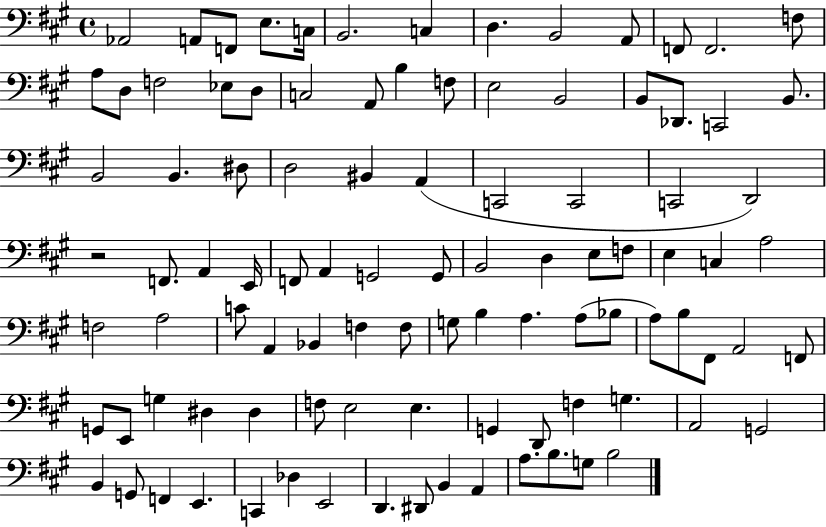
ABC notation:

X:1
T:
M:C
L:1/8
K:A clef=bass
_A,,4 =A,, =F,, E,3/2 =C,/2 | B,,6 =C,2 | D,3 B,,4 A,, | =F,, =F,,6 =F, |
A, D, =F,4 _E, D, | =C,4 A,, B,2 =F, | E,4 B,,4 | B,, _D,,3/2 =C,,4 B,,3/2 |
B,,4 B,,3 ^D, | D,4 ^B,,2 (A,,2 | =C,,4 =C,,4 | =C,,4 D,,4) |
z4 =F,,3/2 A,,2 E,,/2 | =F,, A,,2 =G,,4 =G,, | B,,4 D,2 E, =F, | E,2 =C,2 A,4 |
=F,4 A,4 | =C A,,2 _B,,2 =F,2 =F, | =G, B,2 A,3 (A, _B, | A,) B, F,, A,,4 =F,, |
=G,, E,, =G,2 ^D,2 ^D,2 | =F, E,4 E,3 | =G,,2 D,, =F,2 =G,3 | A,,4 =G,,4 |
B,,2 =G,, =F,,2 E,,3 | =C,,2 _D,2 E,,4 | D,,3 ^D,, B,,2 A,,2 | A,3/2 B,3/2 =G, B,4 |]